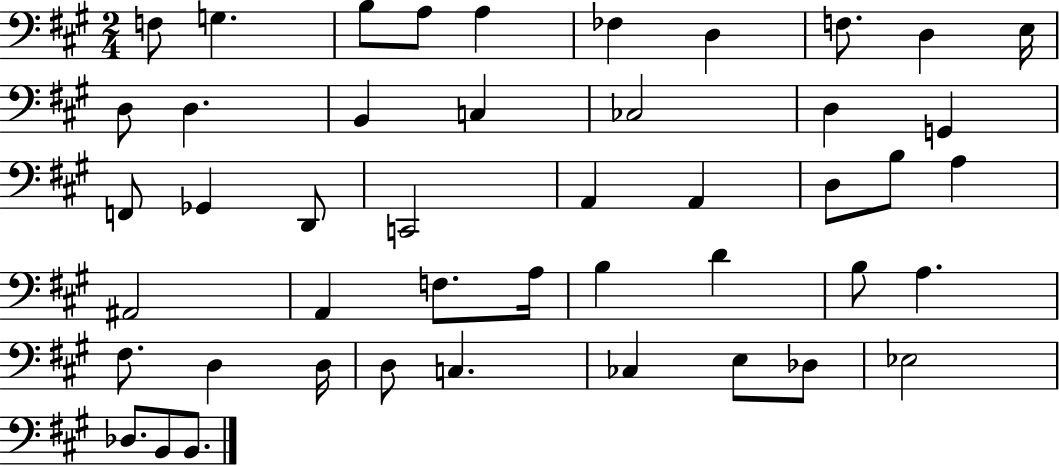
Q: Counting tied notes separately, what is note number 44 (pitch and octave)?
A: Db3